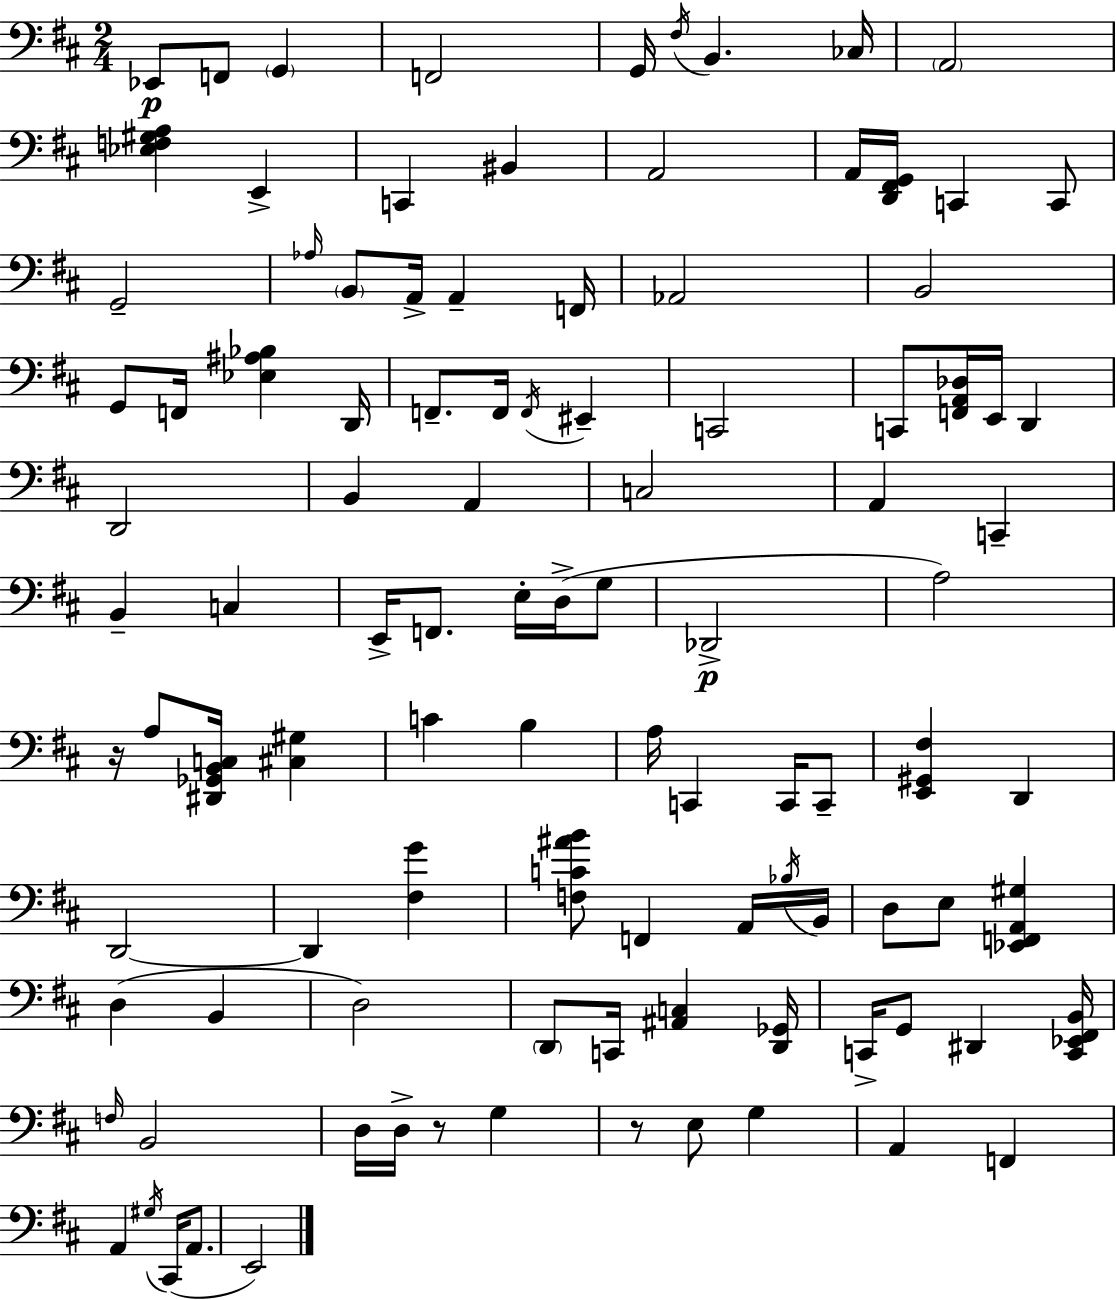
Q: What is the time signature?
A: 2/4